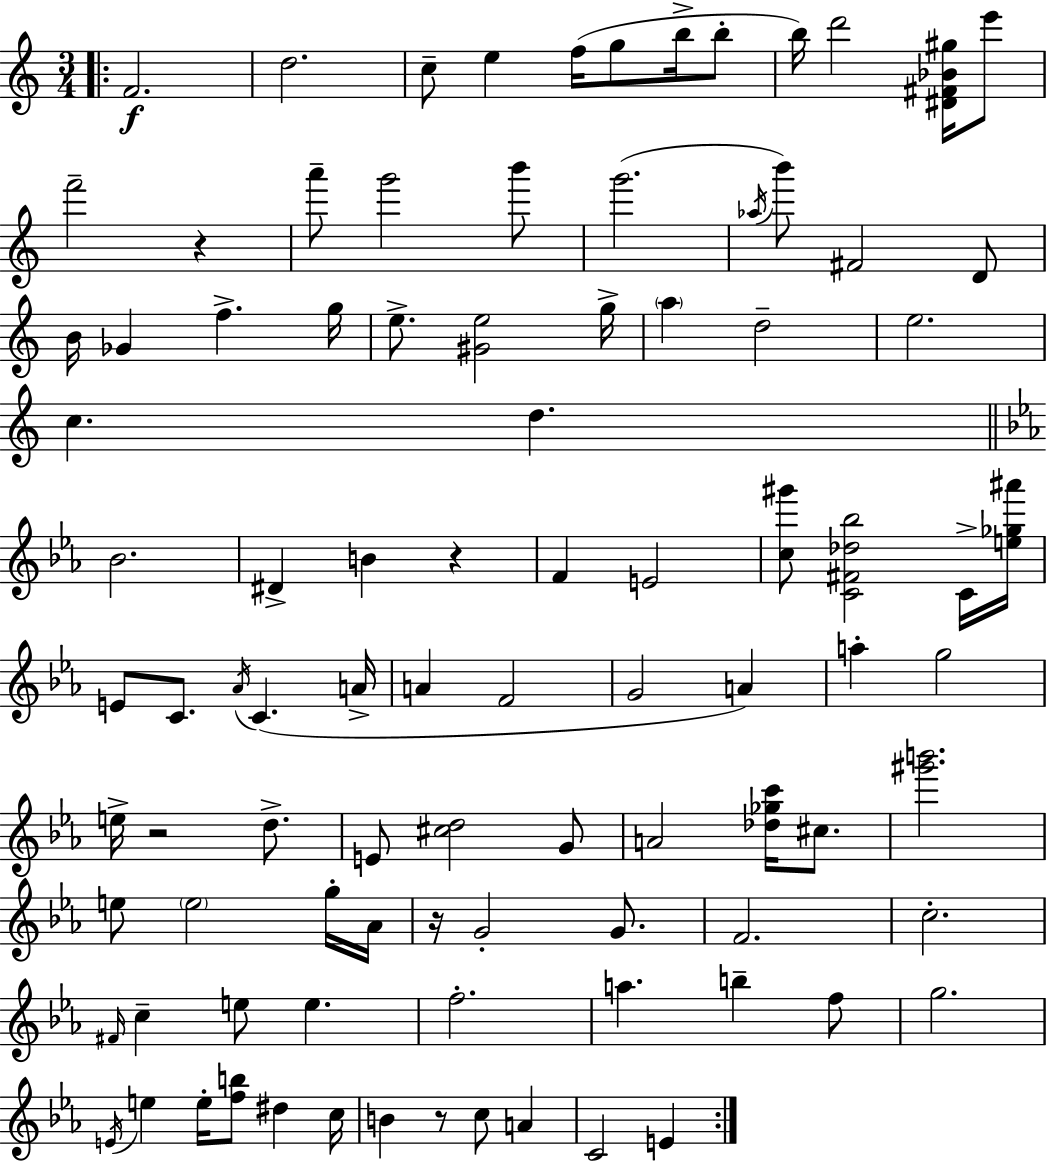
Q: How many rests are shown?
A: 5